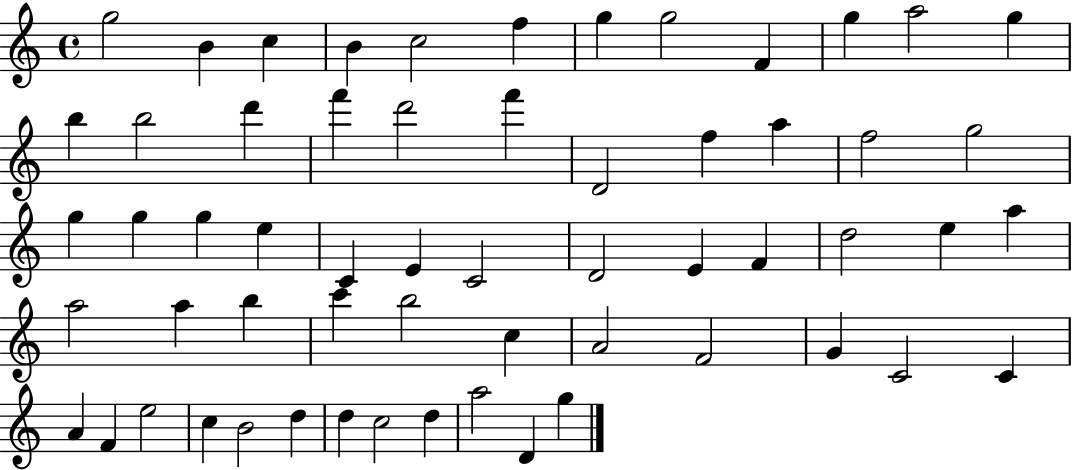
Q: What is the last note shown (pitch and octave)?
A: G5